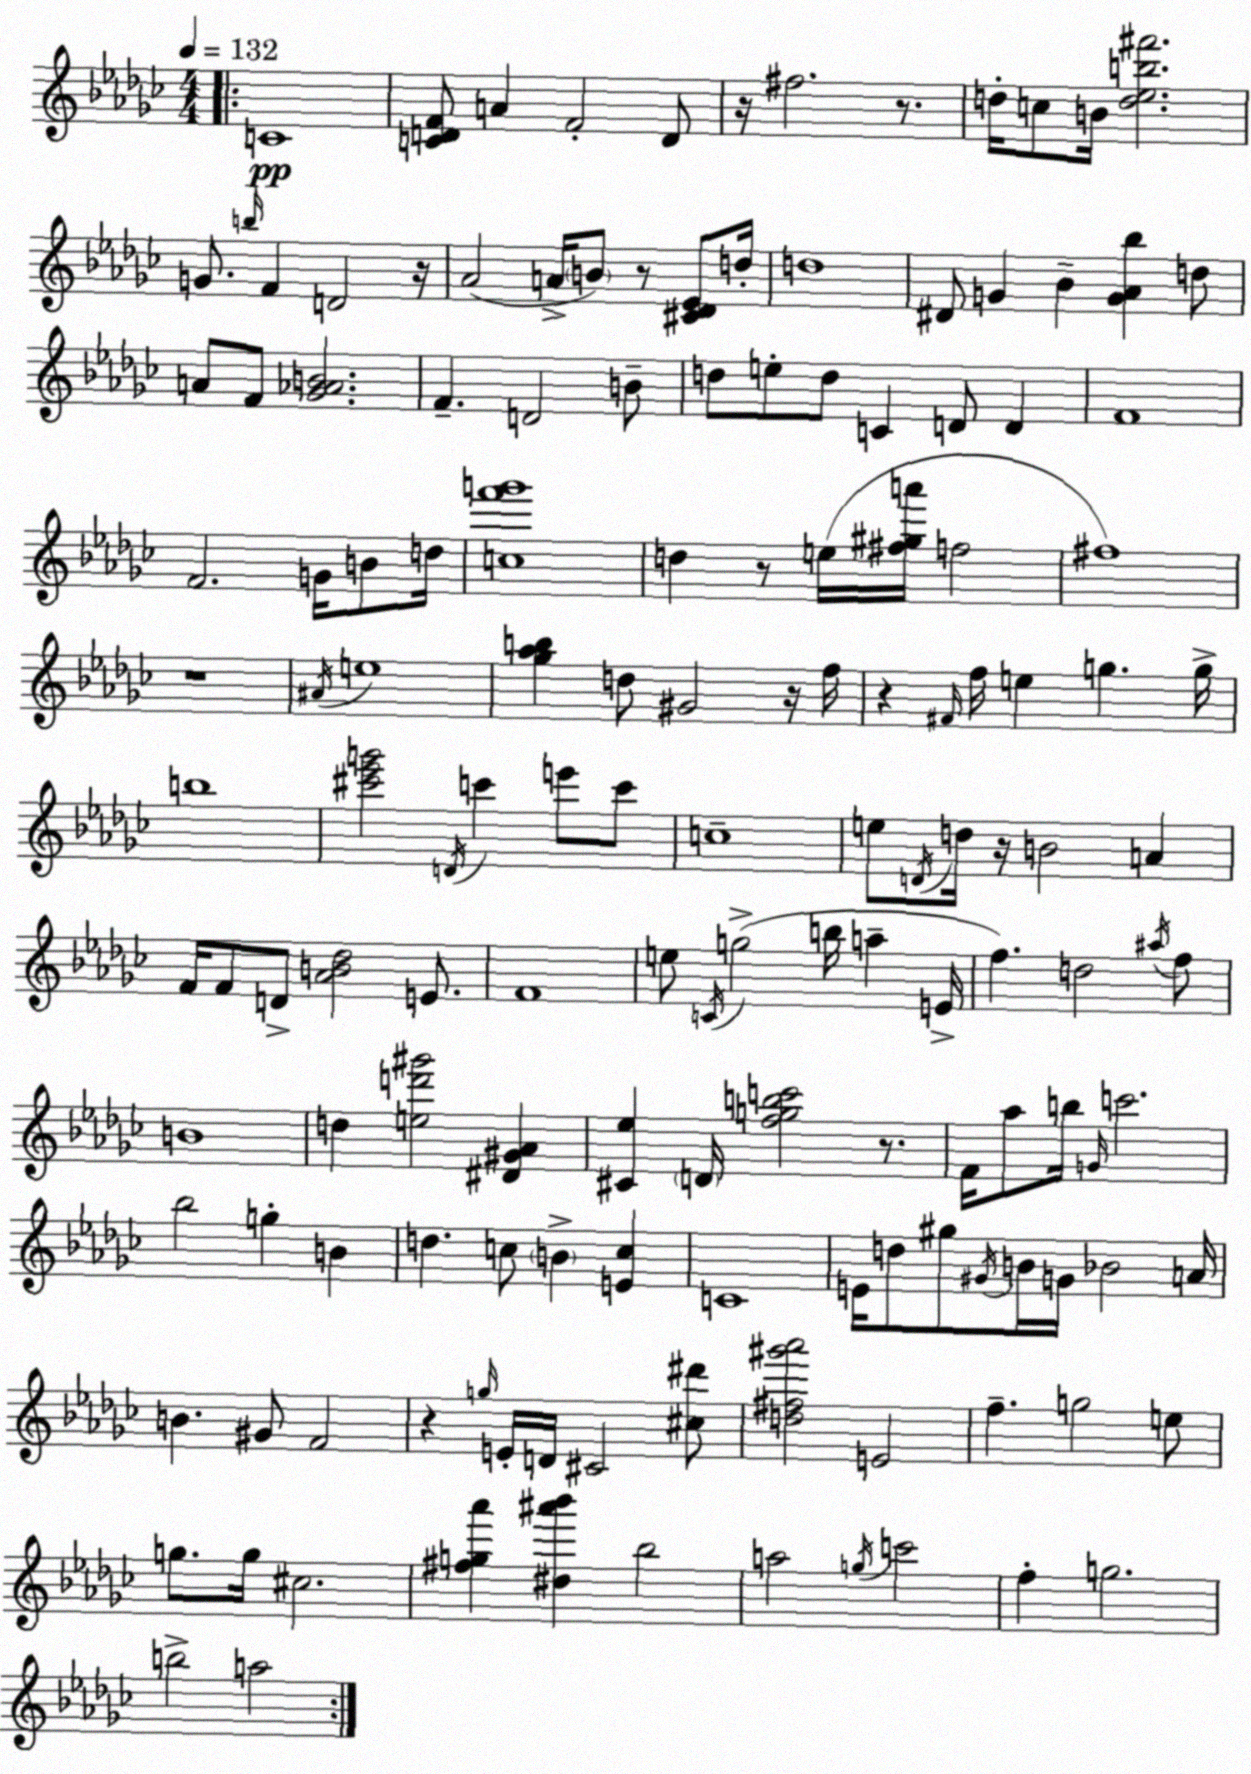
X:1
T:
M:4/4
L:1/8
Q:1/4=132
K:Ebm
|: !pp!=C8 | [=C=DF] =A2 .F4 =D | z/2 ^f6 z3/2 | .=d/2 =c =B/2 [=de=b^f']6 |
=G3/2 {=b/2} F2 =D4 z/2 | (A4 !accent!=A/2 =B) z [^CDE] .=d/2 | =d8 | ^D =G2 !tenuto!B2 [=GAb]2 =d |
=A F [G_A=B]6 | !tenuto!F3 =D4 !tenuto!=B | =d .=e =d =C2 =D =D2 | F8 |
F6 =G/2 =B =d/2 | [=cf'=g']8 | =d2 z (=e/2 [^f^g=a']/2 =f4 | ^f8) |
z8 | {/^A/2} =e8 | [ga=b]2 =d ^G4 z/2 f/2 | z2 {^F/2} =f/2 =e2 =g3 !accent!=g/2 |
=b8 | [^c'e'=g']4 {/=D/2} =c'2 =e' =c' | !tenuto!=c8 | =e {/=D/2} =d/2 z/2 =B4 =A2 |
F/2 F !accent!=D [A=B_d]4 =E3/2 | F8 | =e {/=C/2} (!accent!=g4 =b/2 !tenuto!=a2 !accent!=E/2 | f3) =d4 {/^a/2} f |
=B8 | =d2 [=e=d'^g']4 [^D^GA]2 | [^Ce]2 =D/2 [f=g=b=c']4 z3/2 | F/2 a =b/2 {=G/2} =c'6 |
b4 .=g2 =B2 | =d3 =c !accent!=B2 [=E=c]2 | =C8 | =E/2 =d ^g {/^G/2} =B/2 =G/2 _B4 =A/2 |
=B3 ^G F4 | z2 {=g/2} .=E/2 =D/2 ^C4 [^c^d'] | [=d^f^g'a']4 =E4 | !tenuto!f3 =g4 =e |
=g3/2 =g/2 ^c6 | [^f=ga']2 [^d^a'b']2 b4 | =a4 {/=g/2} =c'4 | .f2 =g6 |
!accent!=b4 =a4 :|